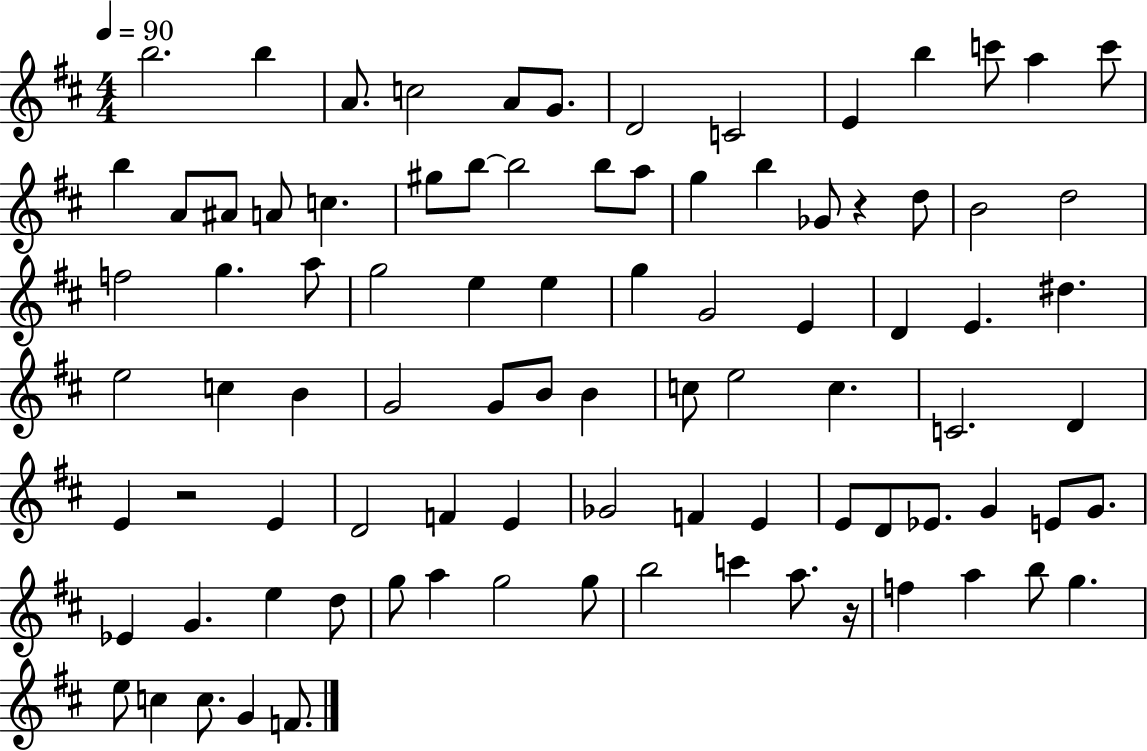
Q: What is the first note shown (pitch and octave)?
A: B5